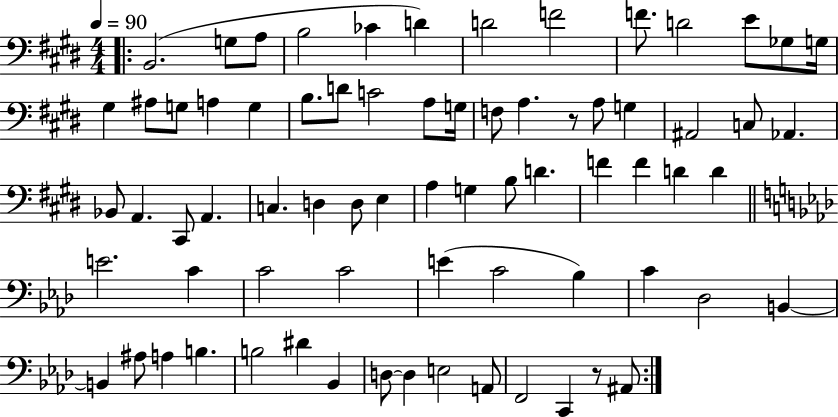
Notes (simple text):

B2/h. G3/e A3/e B3/h Cb4/q D4/q D4/h F4/h F4/e. D4/h E4/e Gb3/e G3/s G#3/q A#3/e G3/e A3/q G3/q B3/e. D4/e C4/h A3/e G3/s F3/e A3/q. R/e A3/e G3/q A#2/h C3/e Ab2/q. Bb2/e A2/q. C#2/e A2/q. C3/q. D3/q D3/e E3/q A3/q G3/q B3/e D4/q. F4/q F4/q D4/q D4/q E4/h. C4/q C4/h C4/h E4/q C4/h Bb3/q C4/q Db3/h B2/q B2/q A#3/e A3/q B3/q. B3/h D#4/q Bb2/q D3/e D3/q E3/h A2/e F2/h C2/q R/e A#2/e